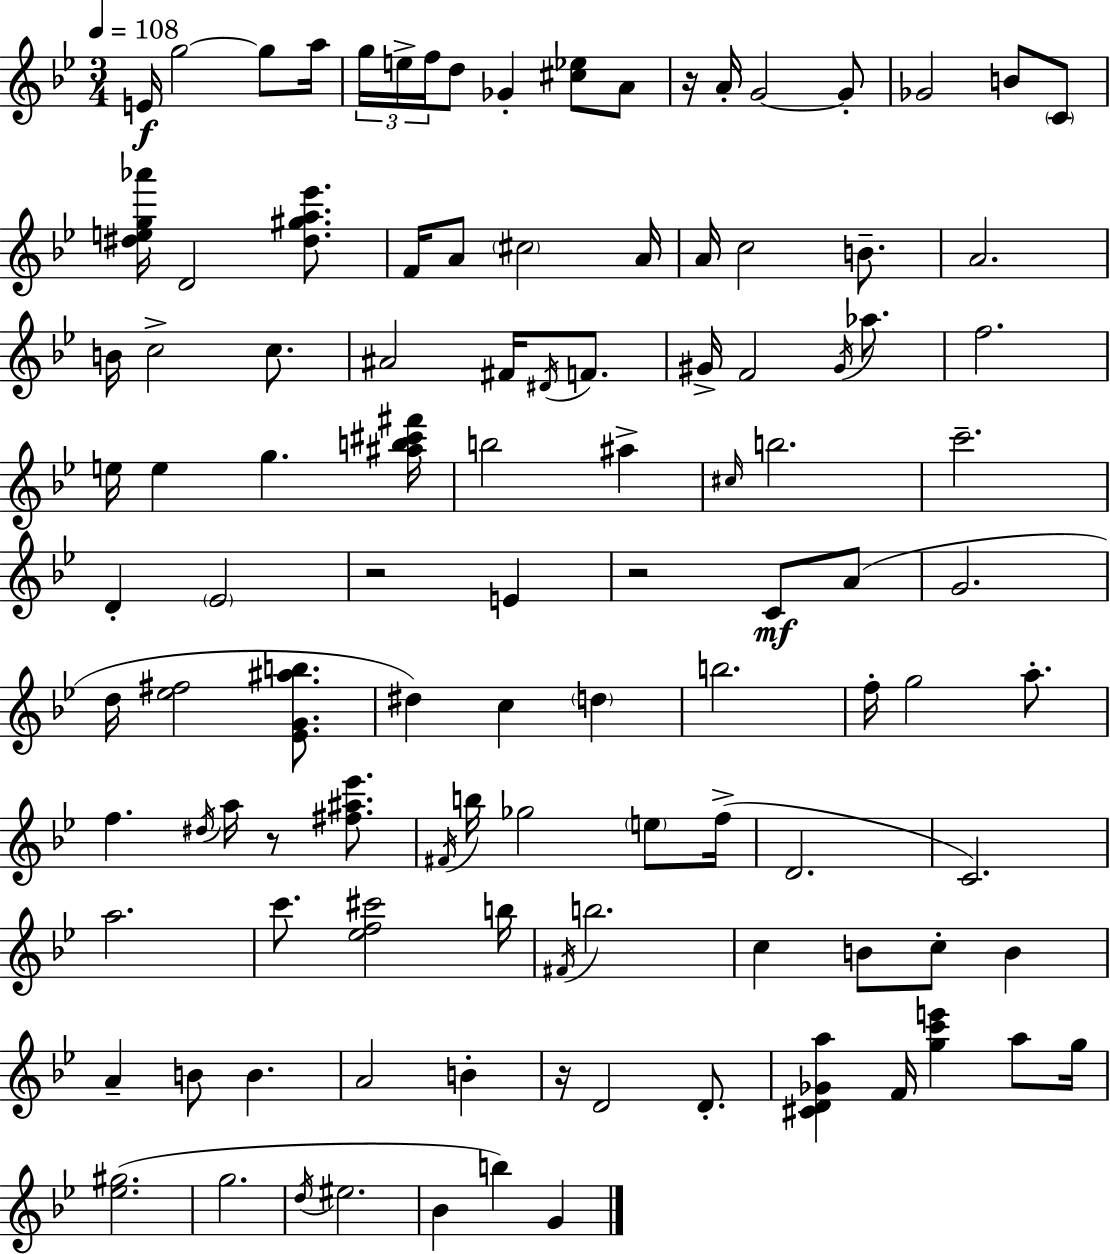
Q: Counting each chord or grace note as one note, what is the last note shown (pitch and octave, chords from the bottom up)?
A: G4